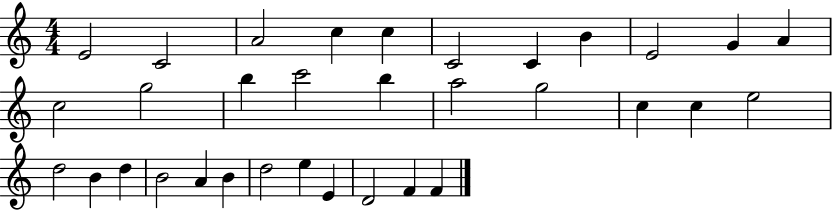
X:1
T:
M:4/4
L:1/8
K:C
E4 C4 | A4 c2 c2 | C4 C2 B2 | E4 G2 A2 |
c4 g4 | b2 c'4 b2 | a4 g4 | c2 c2 e4 |
d4 B2 d2 | B4 A2 B2 | d4 e2 E2 | D4 F2 F2 |]